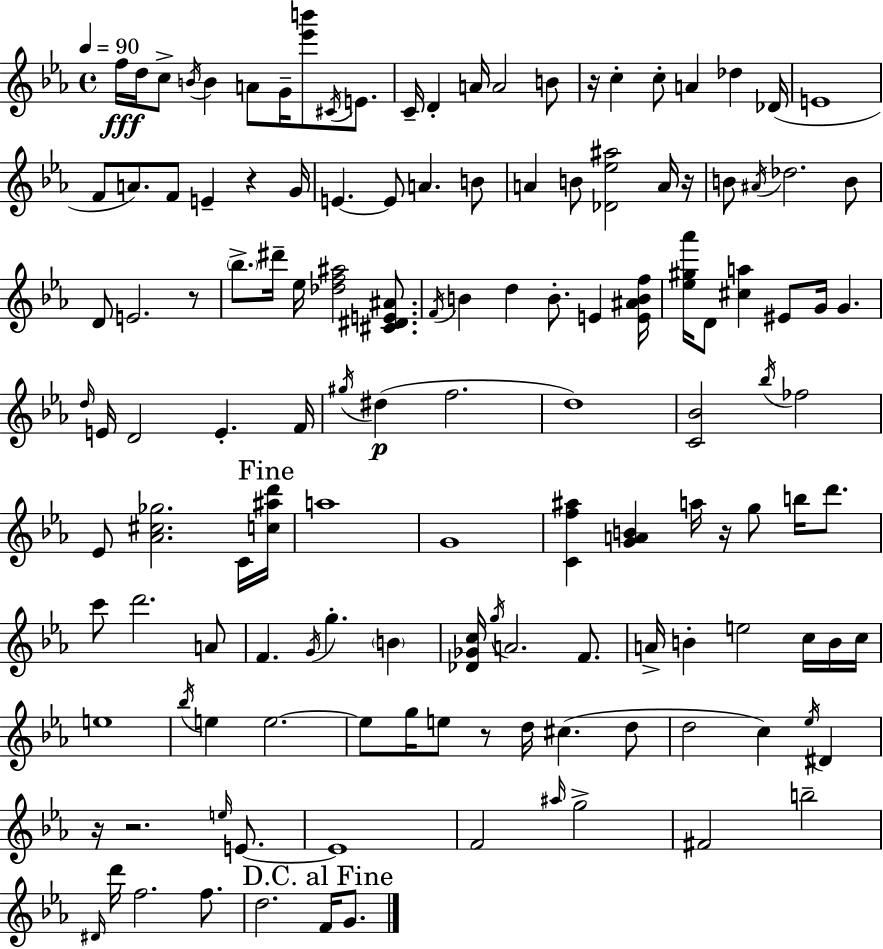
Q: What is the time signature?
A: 4/4